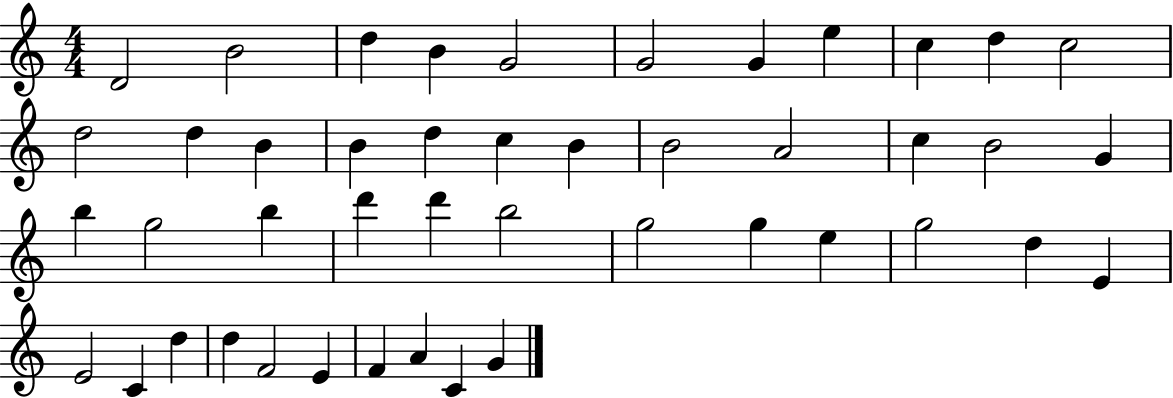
X:1
T:
M:4/4
L:1/8
K:C
D4 B4 | d2 B2 G4 | G4 G2 e2 | c2 d2 c4 |
d4 d2 B2 | B2 d2 c2 B2 | B4 A4 | c2 B4 G2 |
b2 g4 b2 | d'2 d'2 b4 | g4 g2 e2 | g4 d2 E2 |
E4 C2 d2 | d2 F4 E2 | F2 A2 C2 G2 |]